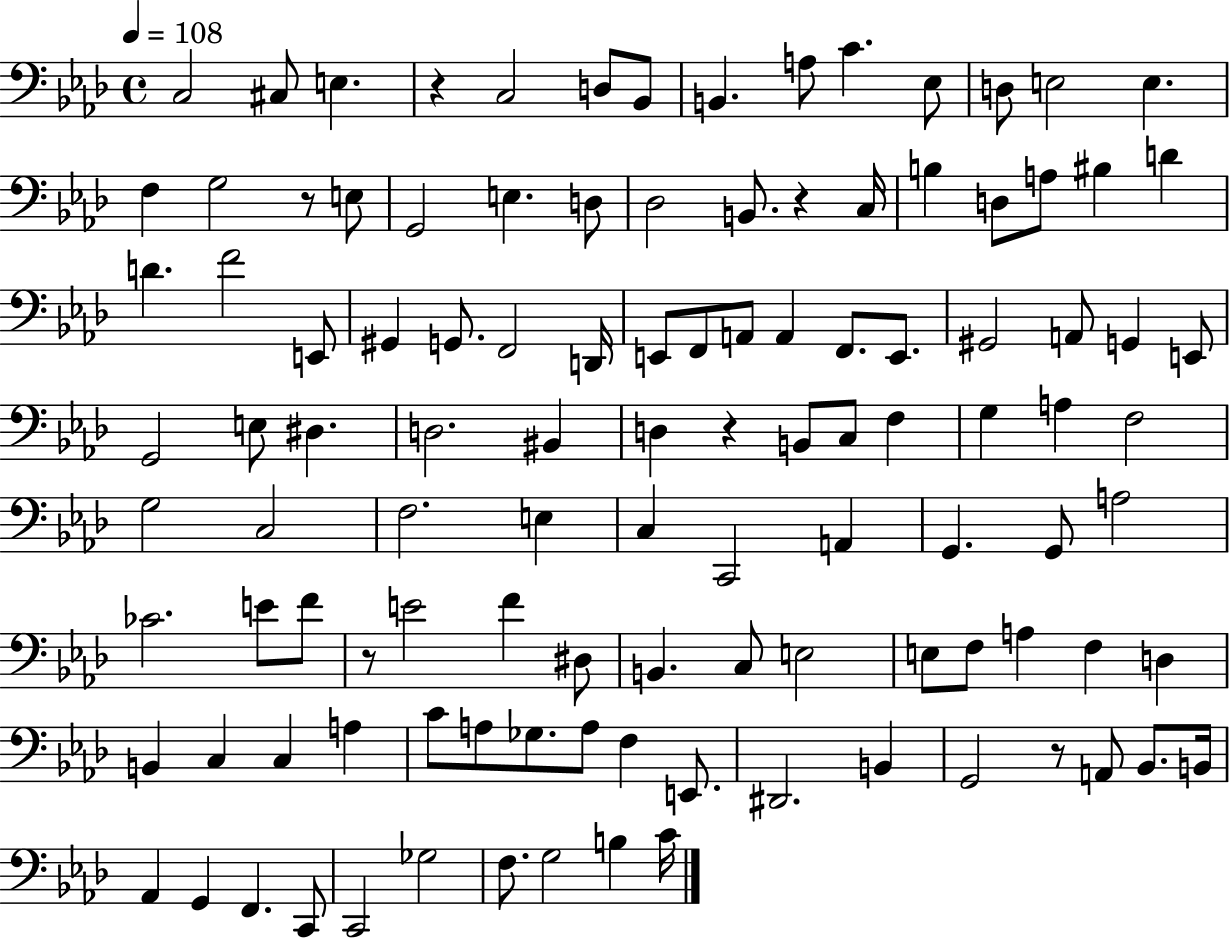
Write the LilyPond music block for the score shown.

{
  \clef bass
  \time 4/4
  \defaultTimeSignature
  \key aes \major
  \tempo 4 = 108
  c2 cis8 e4. | r4 c2 d8 bes,8 | b,4. a8 c'4. ees8 | d8 e2 e4. | \break f4 g2 r8 e8 | g,2 e4. d8 | des2 b,8. r4 c16 | b4 d8 a8 bis4 d'4 | \break d'4. f'2 e,8 | gis,4 g,8. f,2 d,16 | e,8 f,8 a,8 a,4 f,8. e,8. | gis,2 a,8 g,4 e,8 | \break g,2 e8 dis4. | d2. bis,4 | d4 r4 b,8 c8 f4 | g4 a4 f2 | \break g2 c2 | f2. e4 | c4 c,2 a,4 | g,4. g,8 a2 | \break ces'2. e'8 f'8 | r8 e'2 f'4 dis8 | b,4. c8 e2 | e8 f8 a4 f4 d4 | \break b,4 c4 c4 a4 | c'8 a8 ges8. a8 f4 e,8. | dis,2. b,4 | g,2 r8 a,8 bes,8. b,16 | \break aes,4 g,4 f,4. c,8 | c,2 ges2 | f8. g2 b4 c'16 | \bar "|."
}